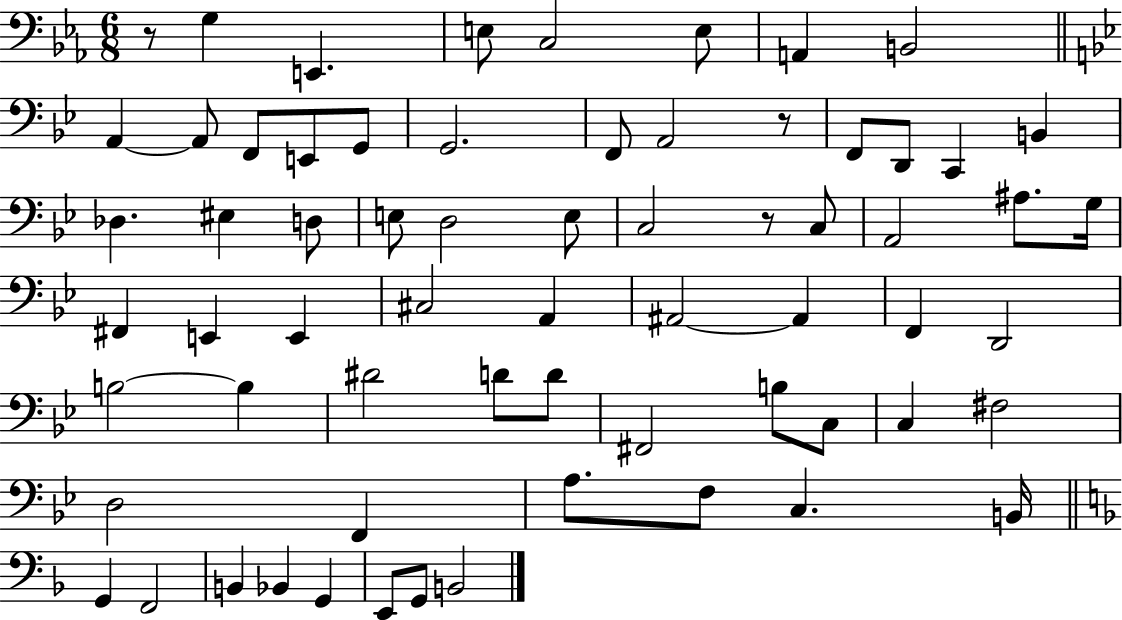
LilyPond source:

{
  \clef bass
  \numericTimeSignature
  \time 6/8
  \key ees \major
  r8 g4 e,4. | e8 c2 e8 | a,4 b,2 | \bar "||" \break \key bes \major a,4~ a,8 f,8 e,8 g,8 | g,2. | f,8 a,2 r8 | f,8 d,8 c,4 b,4 | \break des4. eis4 d8 | e8 d2 e8 | c2 r8 c8 | a,2 ais8. g16 | \break fis,4 e,4 e,4 | cis2 a,4 | ais,2~ ais,4 | f,4 d,2 | \break b2~ b4 | dis'2 d'8 d'8 | fis,2 b8 c8 | c4 fis2 | \break d2 f,4 | a8. f8 c4. b,16 | \bar "||" \break \key f \major g,4 f,2 | b,4 bes,4 g,4 | e,8 g,8 b,2 | \bar "|."
}